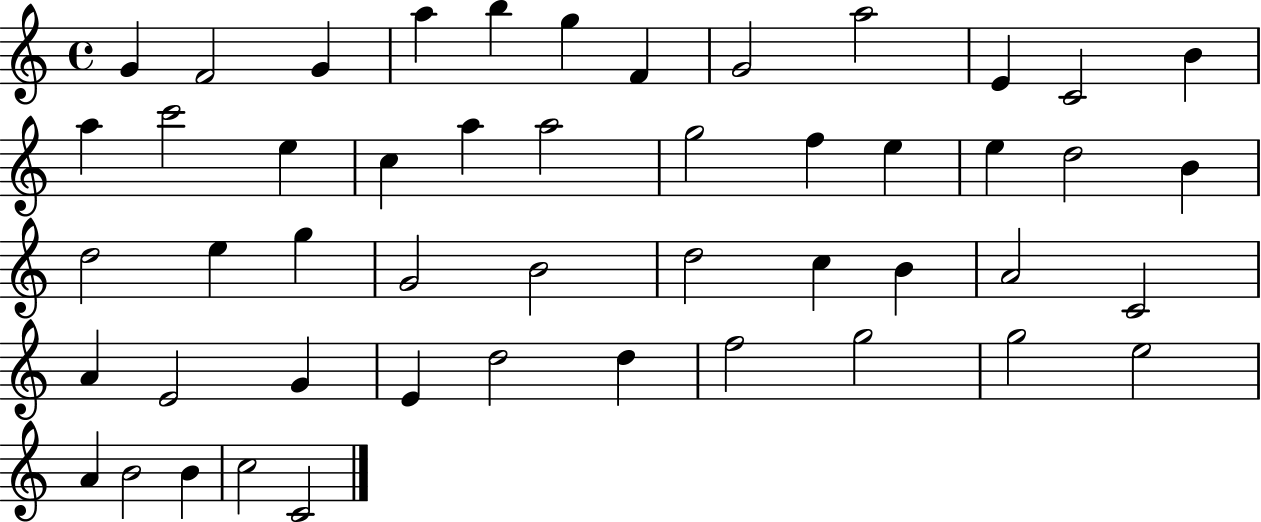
G4/q F4/h G4/q A5/q B5/q G5/q F4/q G4/h A5/h E4/q C4/h B4/q A5/q C6/h E5/q C5/q A5/q A5/h G5/h F5/q E5/q E5/q D5/h B4/q D5/h E5/q G5/q G4/h B4/h D5/h C5/q B4/q A4/h C4/h A4/q E4/h G4/q E4/q D5/h D5/q F5/h G5/h G5/h E5/h A4/q B4/h B4/q C5/h C4/h